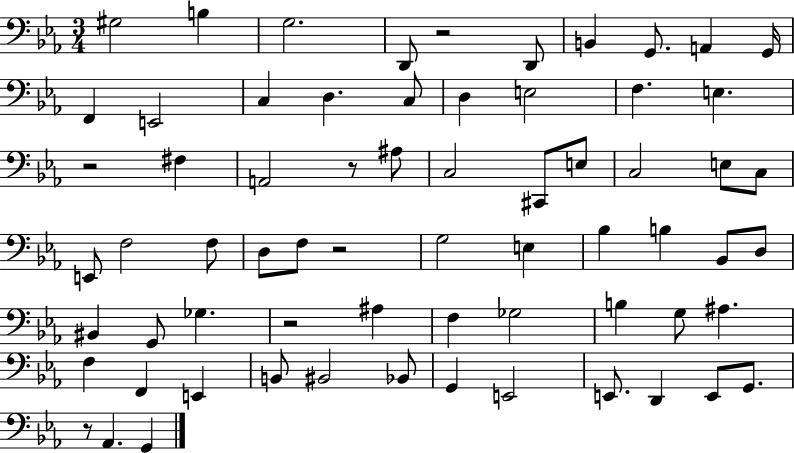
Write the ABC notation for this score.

X:1
T:
M:3/4
L:1/8
K:Eb clef=bass
^G,4 =B,2 | G,6 | D,, z4 D,, | =B,,2 G,,3/2 =A,,2 G,,/2 |
F,,2 =E,,4 | C,2 D,3 C, | D,2 =E,4 | F,3 =E,3 |
z4 ^F,2 | =A,,4 z ^A, | C,4 ^C,, =E, | C,4 =E, C, |
=E,, F,4 F, | D, F, z4 | G,4 =E,2 | B,2 =B,2 _B,, D, |
^B,,2 G,, _G,3 | z4 ^A,2 | F,2 _G,4 | =B,2 G, ^A,3 |
F,2 F,,2 =E,,2 | =B,, ^B,,4 _B,, | G,,2 =E,,4 | =E,,3/2 D,,2 =E,, G,,3/2 |
z A,,3 G,,2 |]